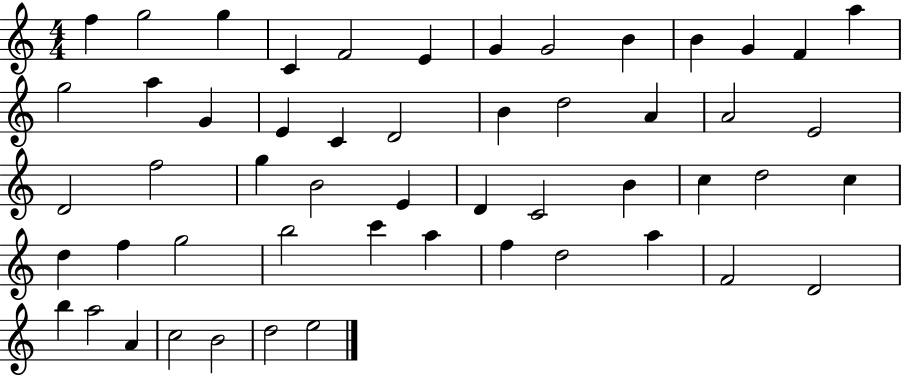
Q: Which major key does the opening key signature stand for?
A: C major